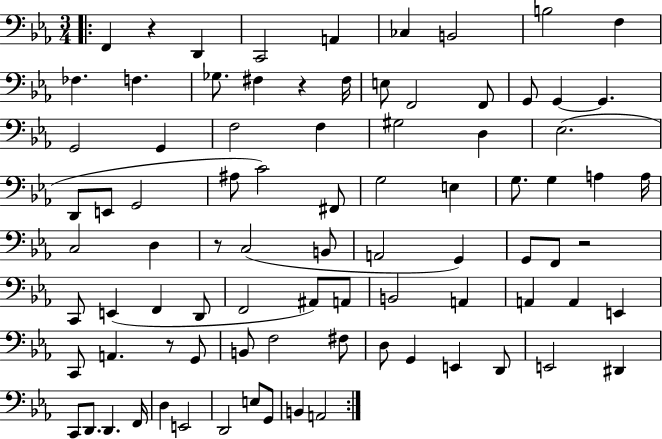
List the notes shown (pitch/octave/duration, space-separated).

F2/q R/q D2/q C2/h A2/q Cb3/q B2/h B3/h F3/q Fb3/q. F3/q. Gb3/e. F#3/q R/q F#3/s E3/e F2/h F2/e G2/e G2/q G2/q. G2/h G2/q F3/h F3/q G#3/h D3/q Eb3/h. D2/e E2/e G2/h A#3/e C4/h F#2/e G3/h E3/q G3/e. G3/q A3/q A3/s C3/h D3/q R/e C3/h B2/e A2/h G2/q G2/e F2/e R/h C2/e E2/q F2/q D2/e F2/h A#2/e A2/e B2/h A2/q A2/q A2/q E2/q C2/e A2/q. R/e G2/e B2/e F3/h F#3/e D3/e G2/q E2/q D2/e E2/h D#2/q C2/e D2/e. D2/q. F2/s D3/q E2/h D2/h E3/e G2/e B2/q A2/h